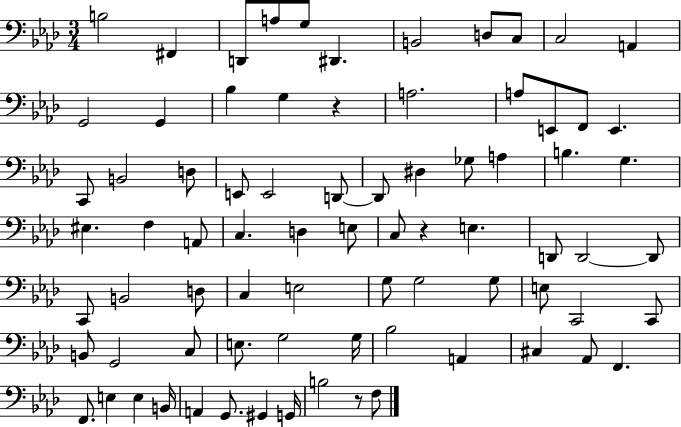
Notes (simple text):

B3/h F#2/q D2/e A3/e G3/e D#2/q. B2/h D3/e C3/e C3/h A2/q G2/h G2/q Bb3/q G3/q R/q A3/h. A3/e E2/e F2/e E2/q. C2/e B2/h D3/e E2/e E2/h D2/e D2/e D#3/q Gb3/e A3/q B3/q. G3/q. E#3/q. F3/q A2/e C3/q. D3/q E3/e C3/e R/q E3/q. D2/e D2/h D2/e C2/e B2/h D3/e C3/q E3/h G3/e G3/h G3/e E3/e C2/h C2/e B2/e G2/h C3/e E3/e. G3/h G3/s Bb3/h A2/q C#3/q Ab2/e F2/q. F2/e. E3/q E3/q B2/s A2/q G2/e. G#2/q G2/s B3/h R/e F3/e